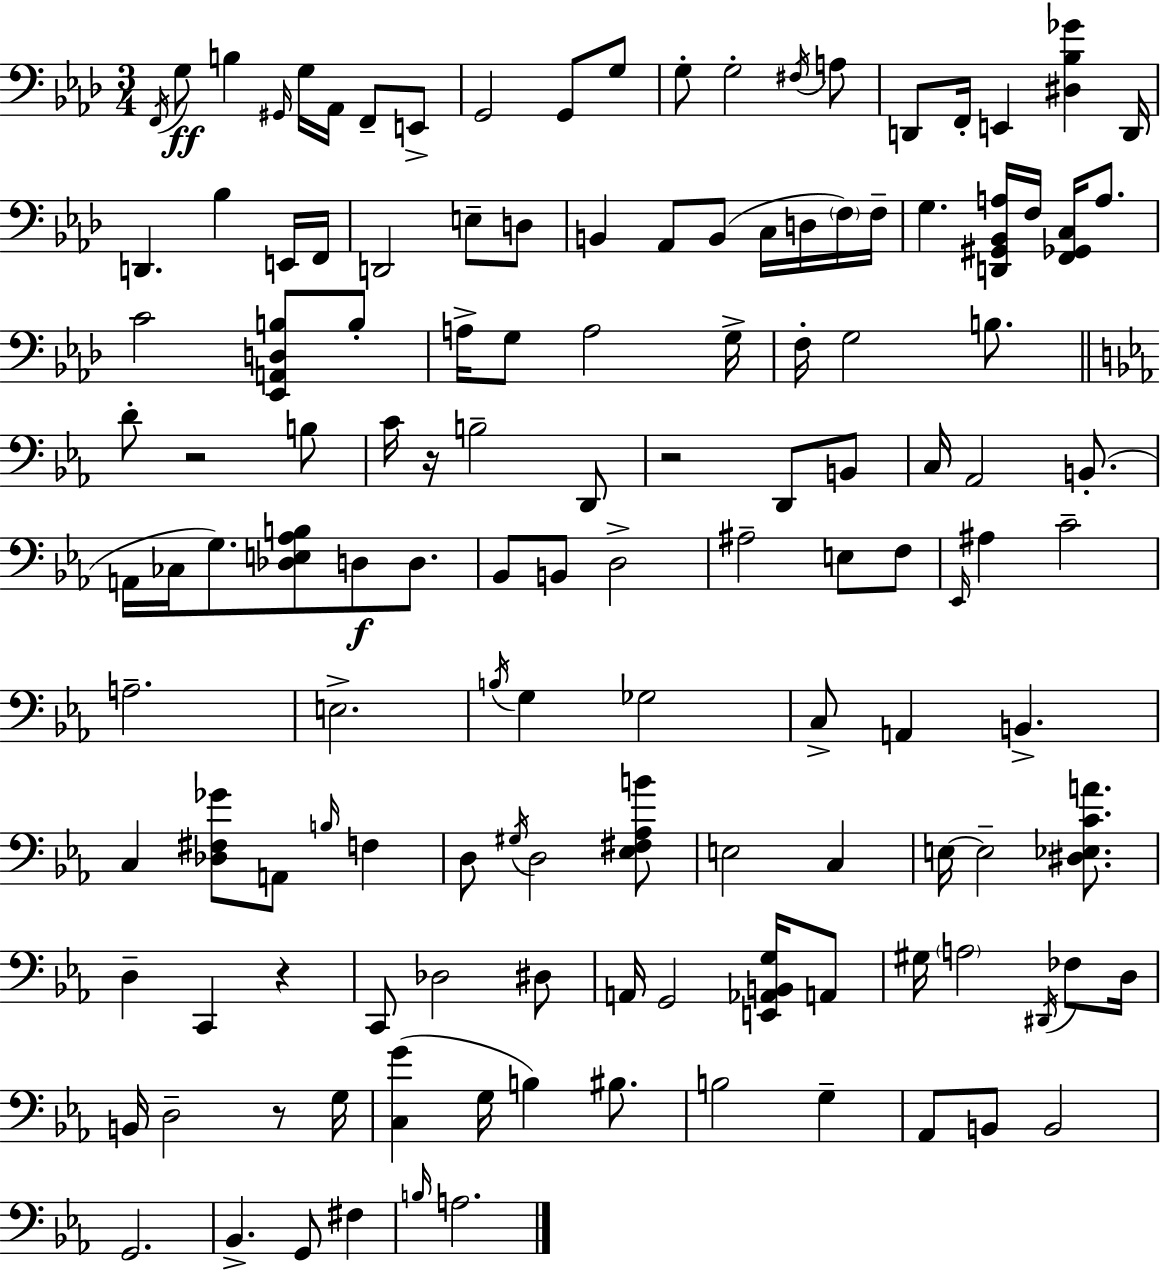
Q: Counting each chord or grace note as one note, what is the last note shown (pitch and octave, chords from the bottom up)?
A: A3